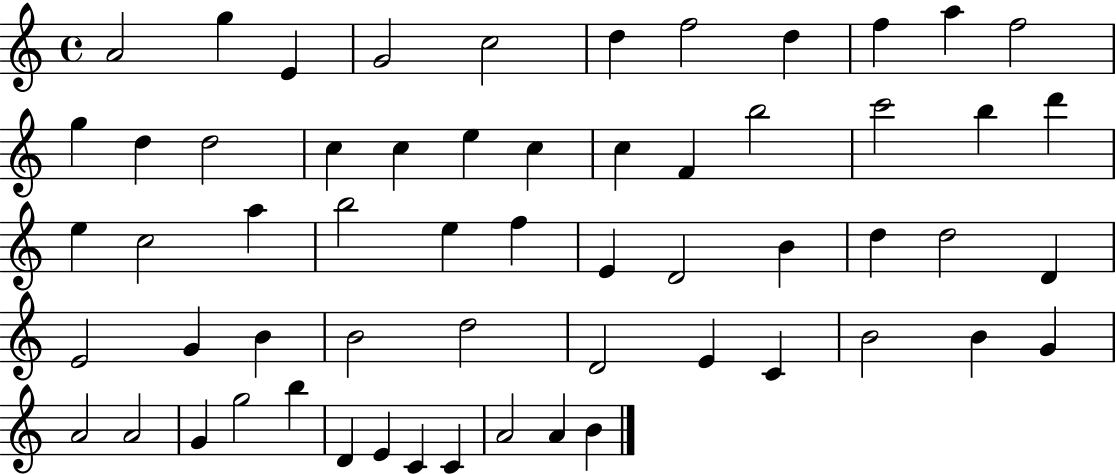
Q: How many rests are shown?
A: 0